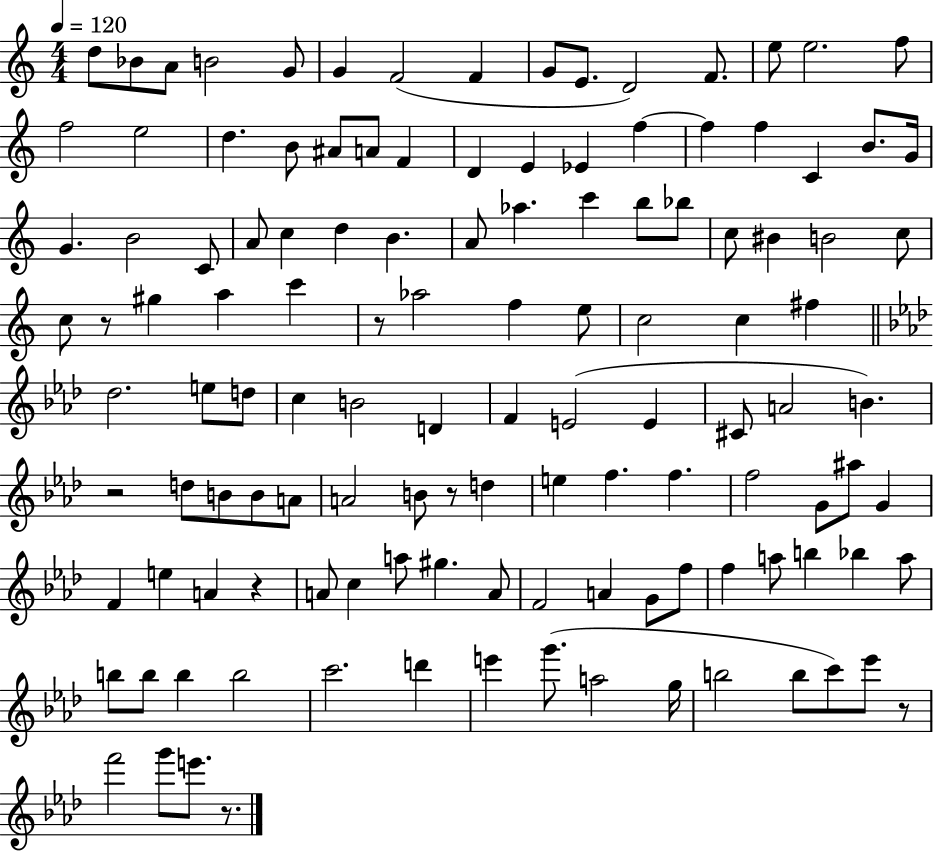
X:1
T:
M:4/4
L:1/8
Q:1/4=120
K:C
d _B A =B4 G | G2 (F4 F2 | G E3/2 D4) F3/2 | e e6 f |
f4 e4 | d3 B ^A =A F2 | D2 E2 _E2 f2- | f2 f2 C2 B3/2 G/2 |
G3 B4 C | A c2 d2 B3 | A _a3 c'2 b _b | c ^B2 =B4 c |
c z ^g2 a2 c'2 | z _a4 f2 e | c4 c2 ^f2 ||
K:Ab
d6 =e =d | c2 =B4 =D2 | F2 (=E4 =E2 | ^C =A4 =B3) |
z4 =d =B =B =A | =A4 =B z =d2 | =e2 f3 f3 | f4 G ^a G2 |
F2 =e2 =A2 z2 | =A c2 =a ^g3 =A | F4 =A2 G f | f2 =a =b2 _b2 =a |
=b =b =b2 =b4 | c'6 =d'2 | =e'2 (g'3/2 =a4 g/2 | =b4 =b c') e' z |
f'4 g' =e'3/2 z3/2 |]